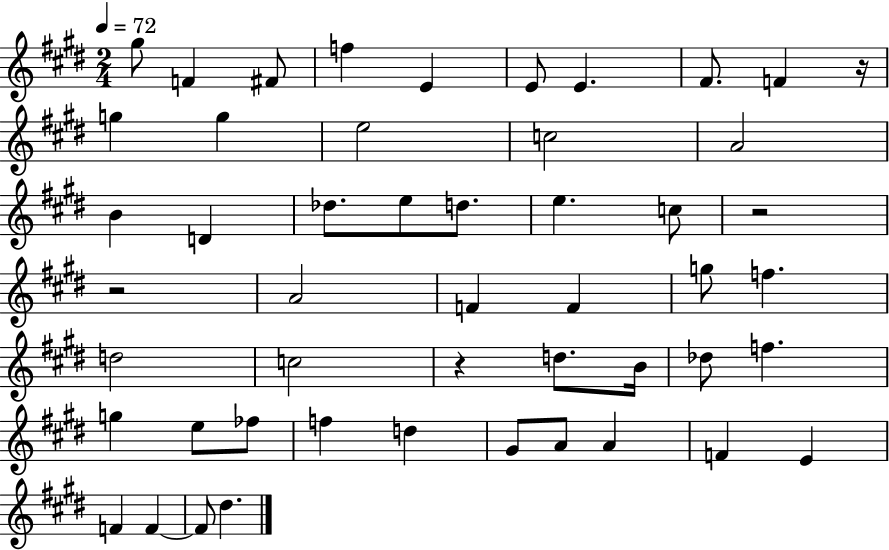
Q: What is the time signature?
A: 2/4